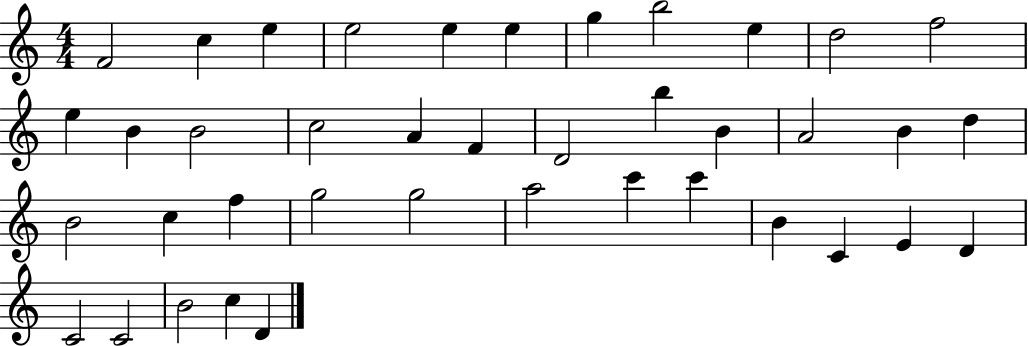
F4/h C5/q E5/q E5/h E5/q E5/q G5/q B5/h E5/q D5/h F5/h E5/q B4/q B4/h C5/h A4/q F4/q D4/h B5/q B4/q A4/h B4/q D5/q B4/h C5/q F5/q G5/h G5/h A5/h C6/q C6/q B4/q C4/q E4/q D4/q C4/h C4/h B4/h C5/q D4/q